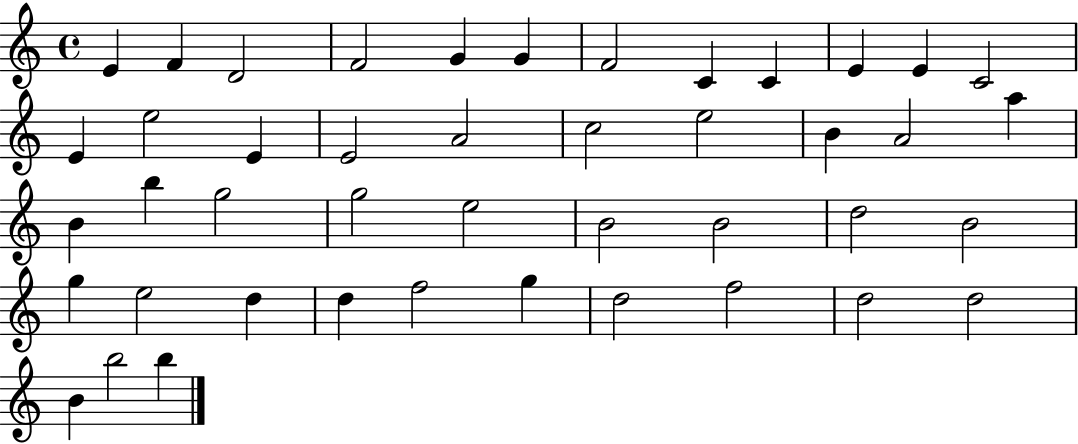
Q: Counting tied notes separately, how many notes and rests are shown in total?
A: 44